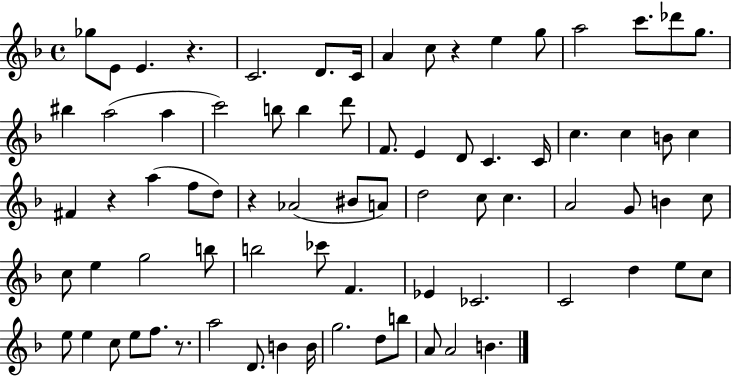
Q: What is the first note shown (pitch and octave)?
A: Gb5